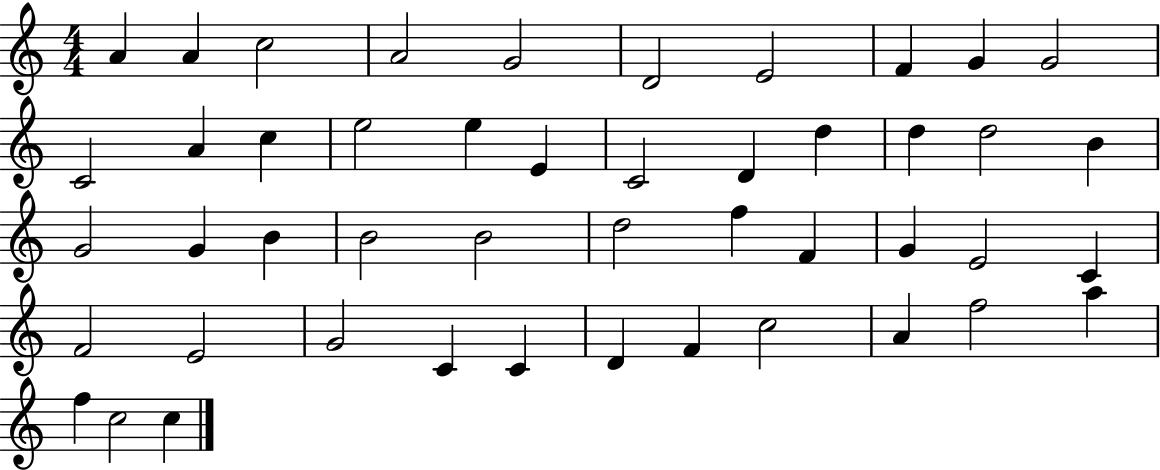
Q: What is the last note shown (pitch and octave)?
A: C5